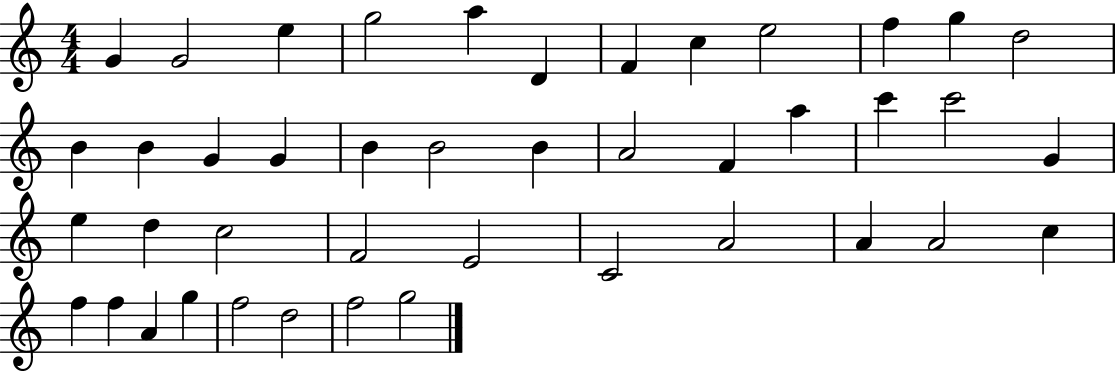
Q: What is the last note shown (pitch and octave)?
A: G5